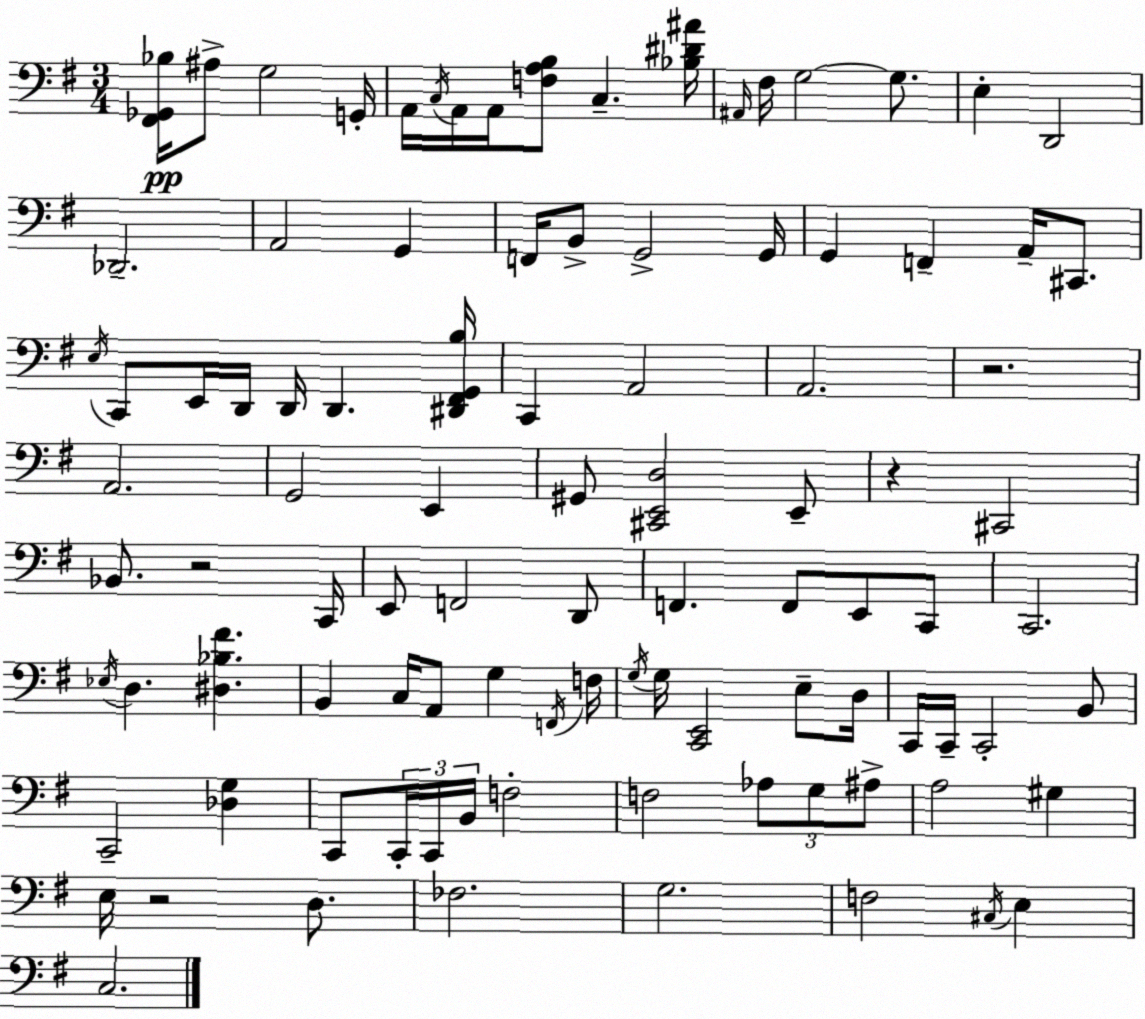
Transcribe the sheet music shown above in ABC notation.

X:1
T:
M:3/4
L:1/8
K:Em clef=bass
!pp![F,,_G,,_B,]/2 !accent!^A, =G,4 .=G,,/2 | A,,/2 {/C,/2} A,,/2 A,,/2 [=F,A,B,] !tenuto!C,3 [_B,^D^A]/2 | {^A,,/2} F,/2 G,4- G,3/2 | .E,2 D,,4 |
!tenuto!_D,,6 | A,,4 G,,2 | =F,,/2 !accent!B,, !accent!G,,4 G,,/2 | G,,2 !tenuto!=F,,2 !tenuto!A,,/2 ^C,,3/2 |
{/E,/2} C,, E,,/2 D,,/2 D,,/2 D,,3 [^D,,F,,G,,B,]/2 | C,,2 A,,4 | A,,6 | z6 |
A,,6 | G,,4 E,,2 | ^G,, [^C,,E,,D,]4 !tenuto!E,, | z2 ^C,,4 |
_B,,3/2 z4 C,,/2 | E,, =F,,4 D,, | =F,,3 =F,, E,, C,, | C,,6 |
{/_E,/2} D,3 [^D,_B,F]3 | B,,2 C,/2 A,, G,2 {/=F,,/2} =F,/2 | {/G,/2} G,/2 [C,,E,,]4 !tenuto!E, D,/2 | C,,/2 !tenuto!C,,/2 .C,,4 B,, |
!tenuto!C,,4 [_D,G,]2 | C,, (3.C,,/2 C,,/2 B,,/2 .=F,4 | =F,4 (3_A, G, !accent!^A, | A,4 ^G,2 |
E,/2 z4 D,3/2 | _F,6 | G,6 | =F,4 {/^C,/2} E,2 |
C,6 |]